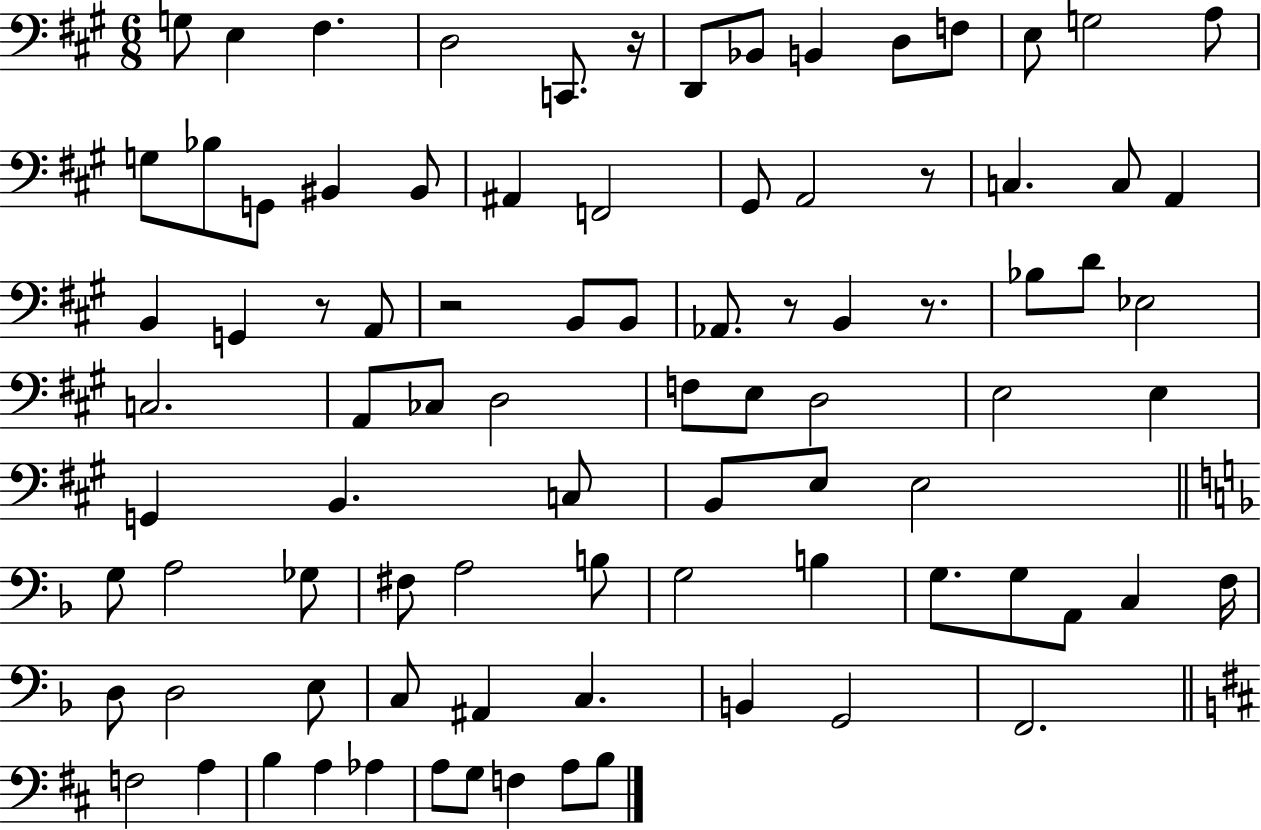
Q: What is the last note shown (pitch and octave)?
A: B3